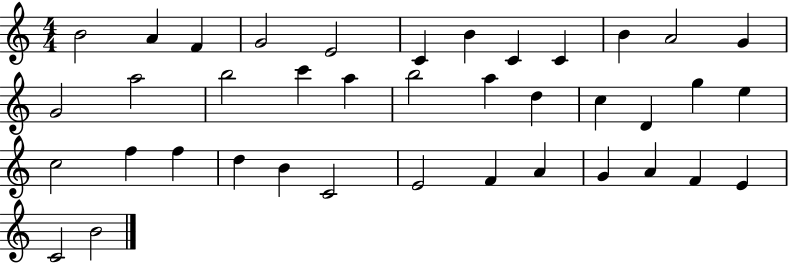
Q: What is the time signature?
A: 4/4